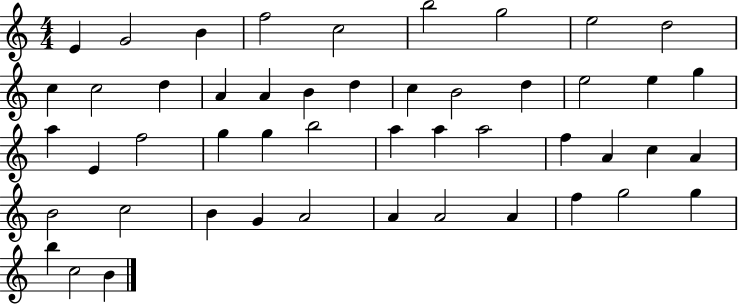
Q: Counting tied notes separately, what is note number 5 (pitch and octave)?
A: C5